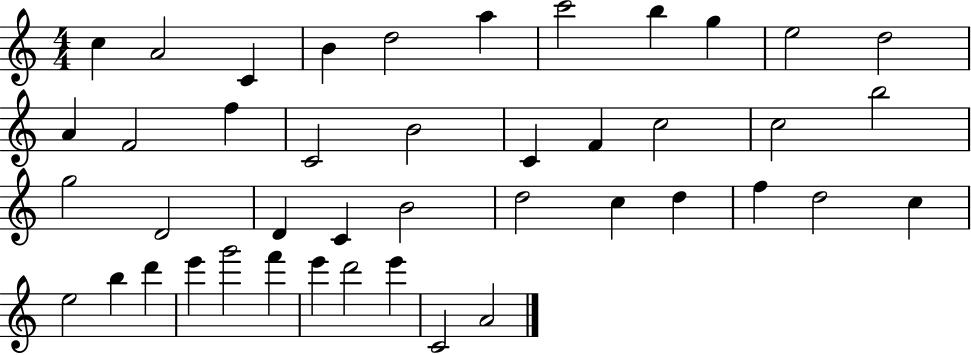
{
  \clef treble
  \numericTimeSignature
  \time 4/4
  \key c \major
  c''4 a'2 c'4 | b'4 d''2 a''4 | c'''2 b''4 g''4 | e''2 d''2 | \break a'4 f'2 f''4 | c'2 b'2 | c'4 f'4 c''2 | c''2 b''2 | \break g''2 d'2 | d'4 c'4 b'2 | d''2 c''4 d''4 | f''4 d''2 c''4 | \break e''2 b''4 d'''4 | e'''4 g'''2 f'''4 | e'''4 d'''2 e'''4 | c'2 a'2 | \break \bar "|."
}